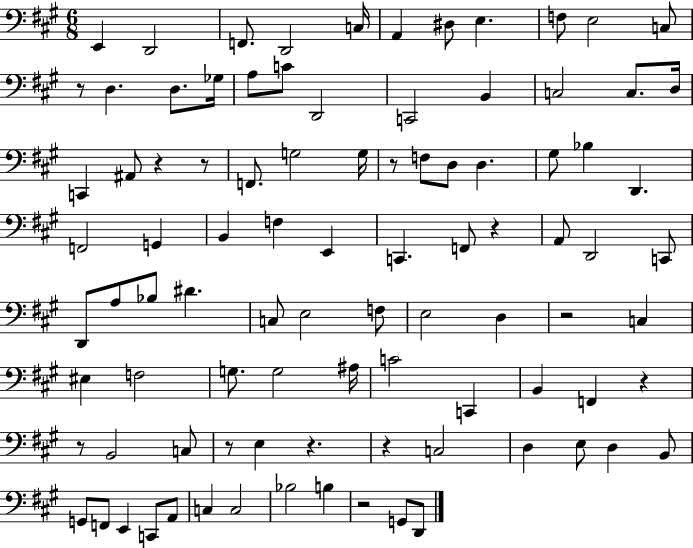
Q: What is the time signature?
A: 6/8